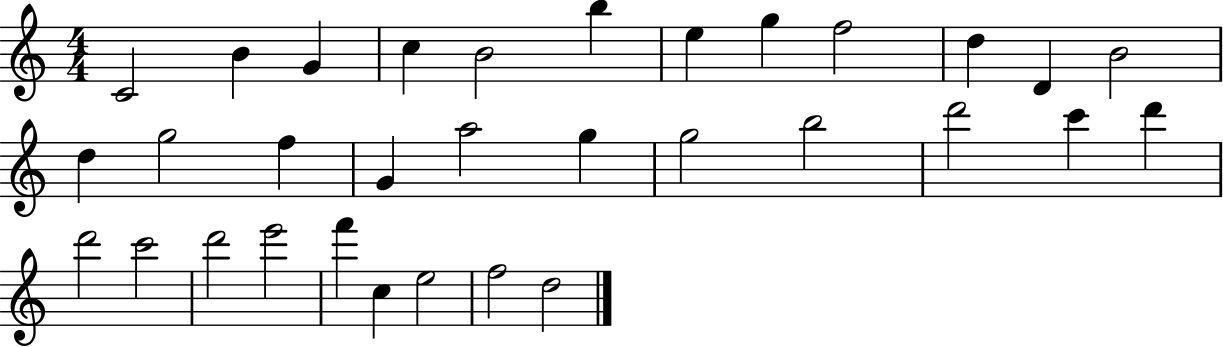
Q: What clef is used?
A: treble